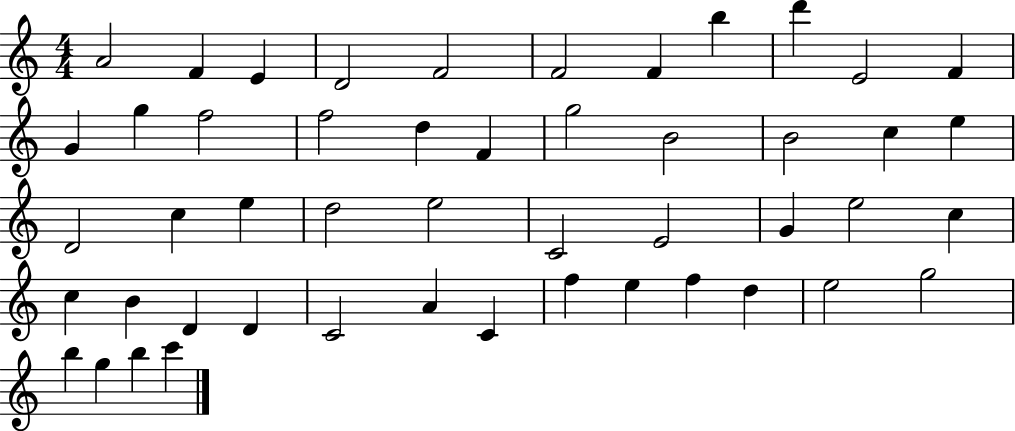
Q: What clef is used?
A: treble